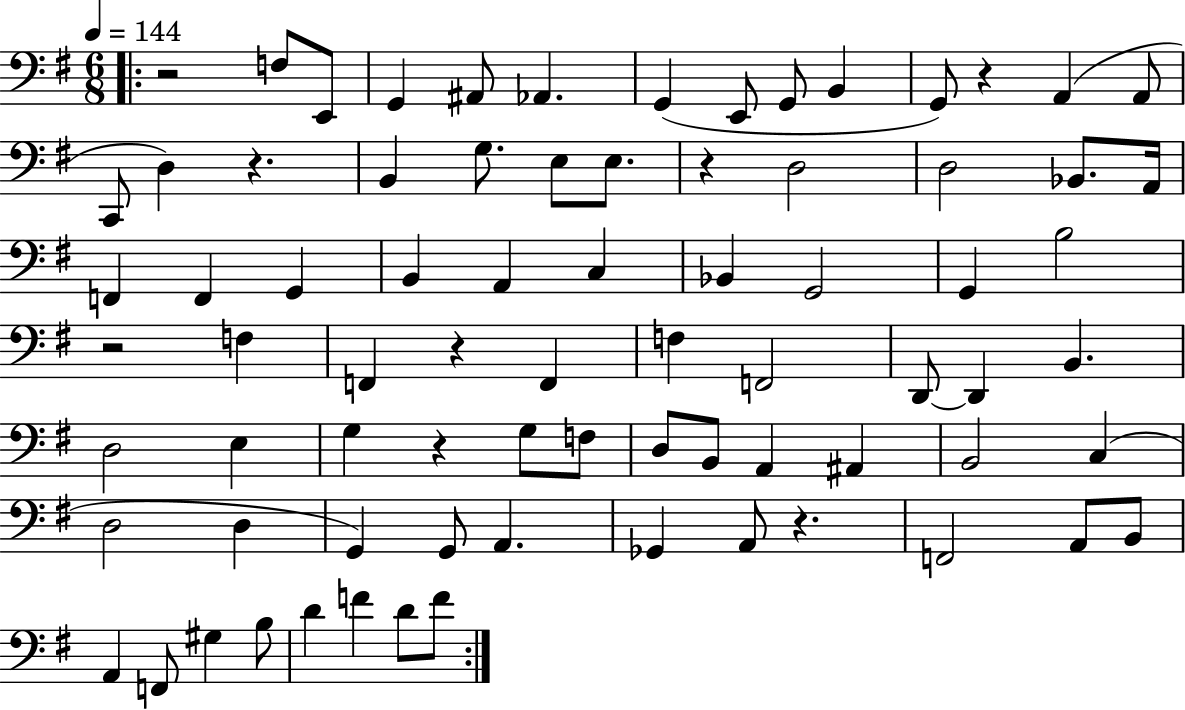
X:1
T:
M:6/8
L:1/8
Q:1/4=144
K:G clef=bass
|: z4 =F, E,, | G,,2 ^A,, _A,,3 | (G,,2 E,, G,, B,,2 | G,,) z2 (A,,2 A,, |
C,, D,2) z3 | B,,2 G,3/2 E, E,3/2 | z2 D,4 | D,4 _B,,3/2 A,,/2 |
=F,,2 =F,,2 G,,2 | B,,2 A,,2 C,2 | _B,,2 G,,4 | G,,2 B,4 |
z4 =F,2 | =F,,2 z2 =F,,2 | =F,2 =F,,4 | D,,- D,,2 B,,3 |
D,4 E,2 | G,2 z2 G, =F, | D, B,, A,,2 ^A,,2 | B,,4 (C,2 |
D,4 D,2 | G,,2) G,, A,,3 | _G,,2 A,, z3 | =F,,4 A,, B,, |
A,,2 =F,, ^G,2 B, | D2 =F2 D =F :|